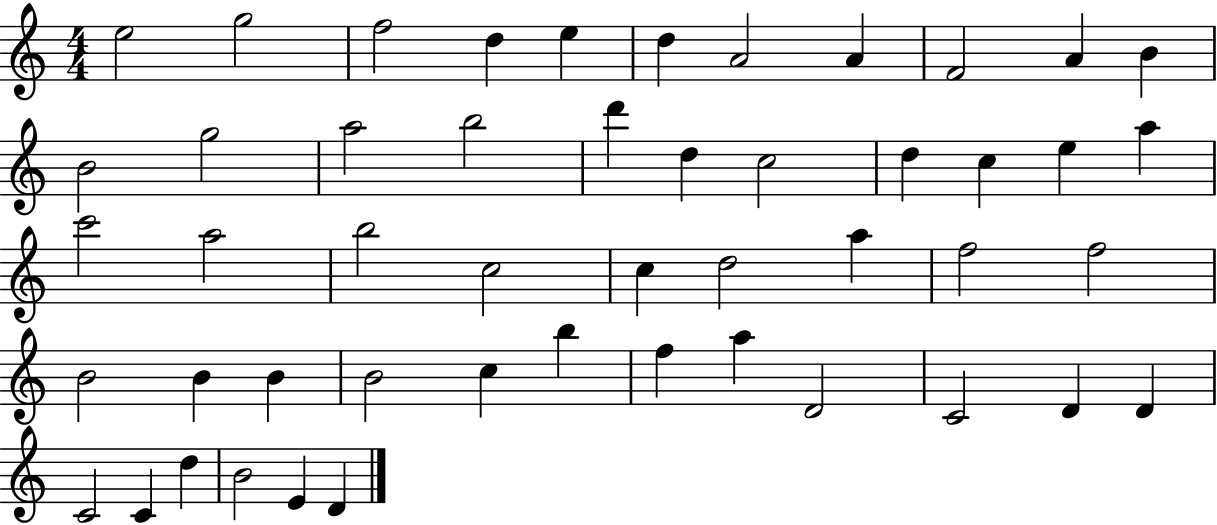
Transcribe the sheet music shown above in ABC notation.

X:1
T:
M:4/4
L:1/8
K:C
e4 g4 | f4 d2 e2 | d2 A4 A2 | F4 A2 B2 |
B4 g4 | a4 b4 | d'2 d2 c4 | d2 c2 e2 a2 |
c'4 a4 | b4 c4 | c2 d4 a2 | f4 f4 |
B4 B2 B2 | B4 c2 b2 | f2 a2 D4 | C4 D2 D2 |
C4 C2 d2 | B4 E2 D2 |]